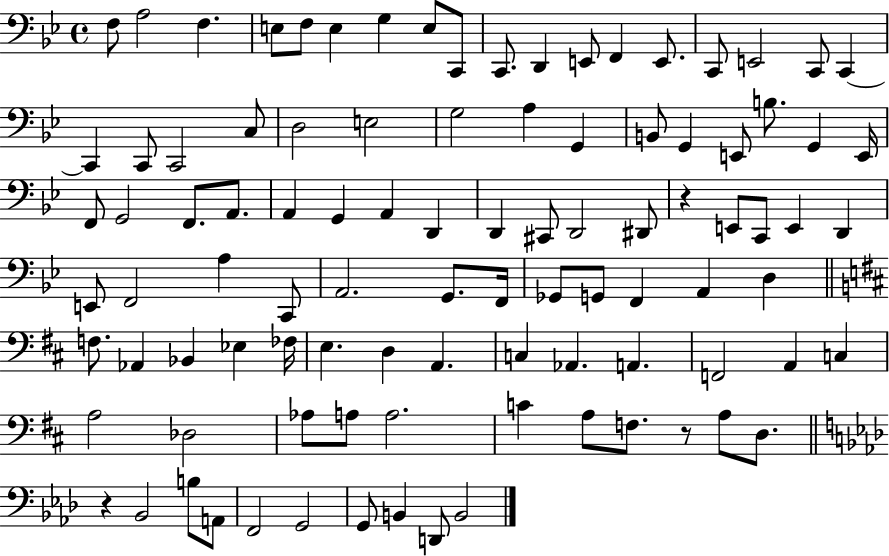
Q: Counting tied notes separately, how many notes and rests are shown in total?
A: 97